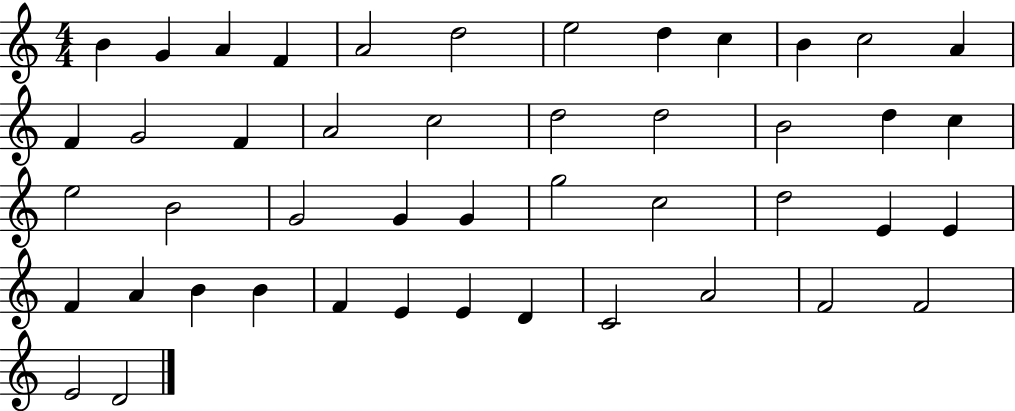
{
  \clef treble
  \numericTimeSignature
  \time 4/4
  \key c \major
  b'4 g'4 a'4 f'4 | a'2 d''2 | e''2 d''4 c''4 | b'4 c''2 a'4 | \break f'4 g'2 f'4 | a'2 c''2 | d''2 d''2 | b'2 d''4 c''4 | \break e''2 b'2 | g'2 g'4 g'4 | g''2 c''2 | d''2 e'4 e'4 | \break f'4 a'4 b'4 b'4 | f'4 e'4 e'4 d'4 | c'2 a'2 | f'2 f'2 | \break e'2 d'2 | \bar "|."
}